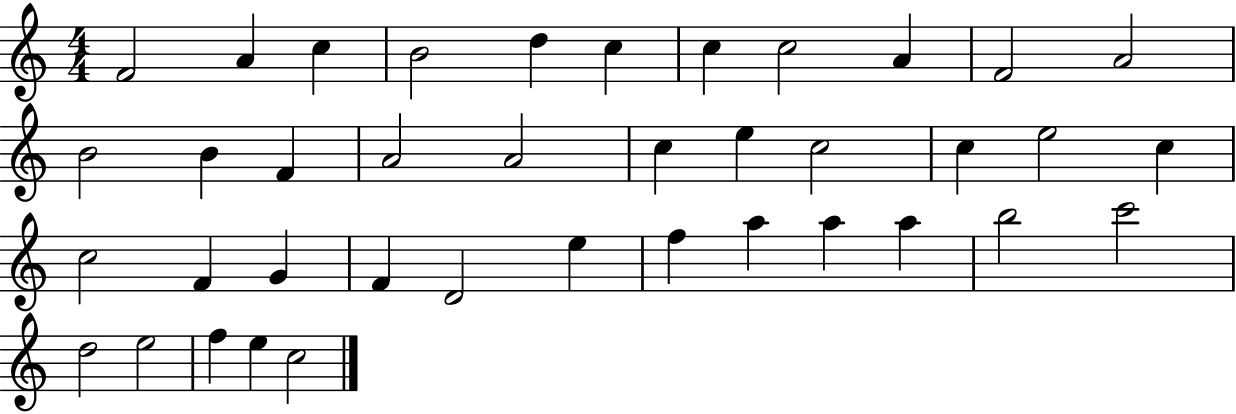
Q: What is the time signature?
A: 4/4